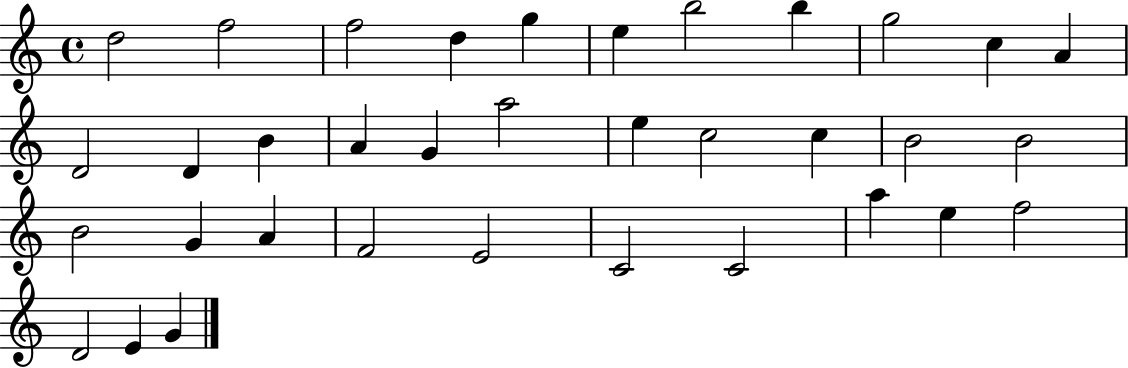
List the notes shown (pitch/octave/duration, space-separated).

D5/h F5/h F5/h D5/q G5/q E5/q B5/h B5/q G5/h C5/q A4/q D4/h D4/q B4/q A4/q G4/q A5/h E5/q C5/h C5/q B4/h B4/h B4/h G4/q A4/q F4/h E4/h C4/h C4/h A5/q E5/q F5/h D4/h E4/q G4/q